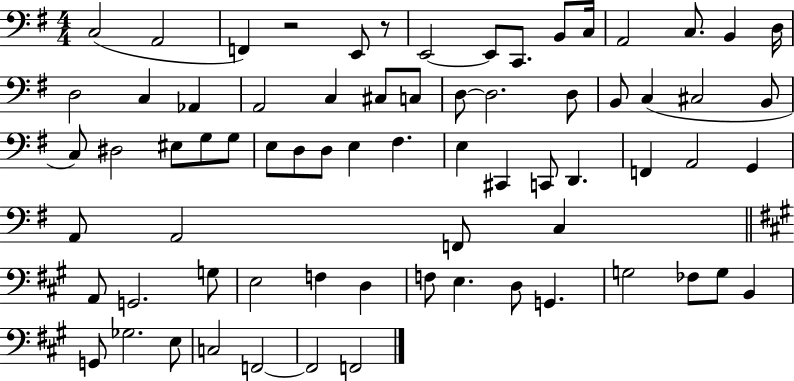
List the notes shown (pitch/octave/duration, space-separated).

C3/h A2/h F2/q R/h E2/e R/e E2/h E2/e C2/e. B2/e C3/s A2/h C3/e. B2/q D3/s D3/h C3/q Ab2/q A2/h C3/q C#3/e C3/e D3/e D3/h. D3/e B2/e C3/q C#3/h B2/e C3/e D#3/h E#3/e G3/e G3/e E3/e D3/e D3/e E3/q F#3/q. E3/q C#2/q C2/e D2/q. F2/q A2/h G2/q A2/e A2/h F2/e C3/q A2/e G2/h. G3/e E3/h F3/q D3/q F3/e E3/q. D3/e G2/q. G3/h Fb3/e G3/e B2/q G2/e Gb3/h. E3/e C3/h F2/h F2/h F2/h